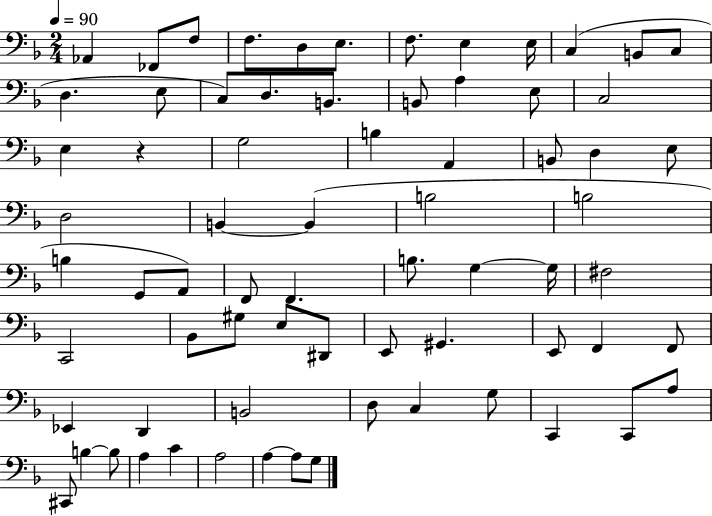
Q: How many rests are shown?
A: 1